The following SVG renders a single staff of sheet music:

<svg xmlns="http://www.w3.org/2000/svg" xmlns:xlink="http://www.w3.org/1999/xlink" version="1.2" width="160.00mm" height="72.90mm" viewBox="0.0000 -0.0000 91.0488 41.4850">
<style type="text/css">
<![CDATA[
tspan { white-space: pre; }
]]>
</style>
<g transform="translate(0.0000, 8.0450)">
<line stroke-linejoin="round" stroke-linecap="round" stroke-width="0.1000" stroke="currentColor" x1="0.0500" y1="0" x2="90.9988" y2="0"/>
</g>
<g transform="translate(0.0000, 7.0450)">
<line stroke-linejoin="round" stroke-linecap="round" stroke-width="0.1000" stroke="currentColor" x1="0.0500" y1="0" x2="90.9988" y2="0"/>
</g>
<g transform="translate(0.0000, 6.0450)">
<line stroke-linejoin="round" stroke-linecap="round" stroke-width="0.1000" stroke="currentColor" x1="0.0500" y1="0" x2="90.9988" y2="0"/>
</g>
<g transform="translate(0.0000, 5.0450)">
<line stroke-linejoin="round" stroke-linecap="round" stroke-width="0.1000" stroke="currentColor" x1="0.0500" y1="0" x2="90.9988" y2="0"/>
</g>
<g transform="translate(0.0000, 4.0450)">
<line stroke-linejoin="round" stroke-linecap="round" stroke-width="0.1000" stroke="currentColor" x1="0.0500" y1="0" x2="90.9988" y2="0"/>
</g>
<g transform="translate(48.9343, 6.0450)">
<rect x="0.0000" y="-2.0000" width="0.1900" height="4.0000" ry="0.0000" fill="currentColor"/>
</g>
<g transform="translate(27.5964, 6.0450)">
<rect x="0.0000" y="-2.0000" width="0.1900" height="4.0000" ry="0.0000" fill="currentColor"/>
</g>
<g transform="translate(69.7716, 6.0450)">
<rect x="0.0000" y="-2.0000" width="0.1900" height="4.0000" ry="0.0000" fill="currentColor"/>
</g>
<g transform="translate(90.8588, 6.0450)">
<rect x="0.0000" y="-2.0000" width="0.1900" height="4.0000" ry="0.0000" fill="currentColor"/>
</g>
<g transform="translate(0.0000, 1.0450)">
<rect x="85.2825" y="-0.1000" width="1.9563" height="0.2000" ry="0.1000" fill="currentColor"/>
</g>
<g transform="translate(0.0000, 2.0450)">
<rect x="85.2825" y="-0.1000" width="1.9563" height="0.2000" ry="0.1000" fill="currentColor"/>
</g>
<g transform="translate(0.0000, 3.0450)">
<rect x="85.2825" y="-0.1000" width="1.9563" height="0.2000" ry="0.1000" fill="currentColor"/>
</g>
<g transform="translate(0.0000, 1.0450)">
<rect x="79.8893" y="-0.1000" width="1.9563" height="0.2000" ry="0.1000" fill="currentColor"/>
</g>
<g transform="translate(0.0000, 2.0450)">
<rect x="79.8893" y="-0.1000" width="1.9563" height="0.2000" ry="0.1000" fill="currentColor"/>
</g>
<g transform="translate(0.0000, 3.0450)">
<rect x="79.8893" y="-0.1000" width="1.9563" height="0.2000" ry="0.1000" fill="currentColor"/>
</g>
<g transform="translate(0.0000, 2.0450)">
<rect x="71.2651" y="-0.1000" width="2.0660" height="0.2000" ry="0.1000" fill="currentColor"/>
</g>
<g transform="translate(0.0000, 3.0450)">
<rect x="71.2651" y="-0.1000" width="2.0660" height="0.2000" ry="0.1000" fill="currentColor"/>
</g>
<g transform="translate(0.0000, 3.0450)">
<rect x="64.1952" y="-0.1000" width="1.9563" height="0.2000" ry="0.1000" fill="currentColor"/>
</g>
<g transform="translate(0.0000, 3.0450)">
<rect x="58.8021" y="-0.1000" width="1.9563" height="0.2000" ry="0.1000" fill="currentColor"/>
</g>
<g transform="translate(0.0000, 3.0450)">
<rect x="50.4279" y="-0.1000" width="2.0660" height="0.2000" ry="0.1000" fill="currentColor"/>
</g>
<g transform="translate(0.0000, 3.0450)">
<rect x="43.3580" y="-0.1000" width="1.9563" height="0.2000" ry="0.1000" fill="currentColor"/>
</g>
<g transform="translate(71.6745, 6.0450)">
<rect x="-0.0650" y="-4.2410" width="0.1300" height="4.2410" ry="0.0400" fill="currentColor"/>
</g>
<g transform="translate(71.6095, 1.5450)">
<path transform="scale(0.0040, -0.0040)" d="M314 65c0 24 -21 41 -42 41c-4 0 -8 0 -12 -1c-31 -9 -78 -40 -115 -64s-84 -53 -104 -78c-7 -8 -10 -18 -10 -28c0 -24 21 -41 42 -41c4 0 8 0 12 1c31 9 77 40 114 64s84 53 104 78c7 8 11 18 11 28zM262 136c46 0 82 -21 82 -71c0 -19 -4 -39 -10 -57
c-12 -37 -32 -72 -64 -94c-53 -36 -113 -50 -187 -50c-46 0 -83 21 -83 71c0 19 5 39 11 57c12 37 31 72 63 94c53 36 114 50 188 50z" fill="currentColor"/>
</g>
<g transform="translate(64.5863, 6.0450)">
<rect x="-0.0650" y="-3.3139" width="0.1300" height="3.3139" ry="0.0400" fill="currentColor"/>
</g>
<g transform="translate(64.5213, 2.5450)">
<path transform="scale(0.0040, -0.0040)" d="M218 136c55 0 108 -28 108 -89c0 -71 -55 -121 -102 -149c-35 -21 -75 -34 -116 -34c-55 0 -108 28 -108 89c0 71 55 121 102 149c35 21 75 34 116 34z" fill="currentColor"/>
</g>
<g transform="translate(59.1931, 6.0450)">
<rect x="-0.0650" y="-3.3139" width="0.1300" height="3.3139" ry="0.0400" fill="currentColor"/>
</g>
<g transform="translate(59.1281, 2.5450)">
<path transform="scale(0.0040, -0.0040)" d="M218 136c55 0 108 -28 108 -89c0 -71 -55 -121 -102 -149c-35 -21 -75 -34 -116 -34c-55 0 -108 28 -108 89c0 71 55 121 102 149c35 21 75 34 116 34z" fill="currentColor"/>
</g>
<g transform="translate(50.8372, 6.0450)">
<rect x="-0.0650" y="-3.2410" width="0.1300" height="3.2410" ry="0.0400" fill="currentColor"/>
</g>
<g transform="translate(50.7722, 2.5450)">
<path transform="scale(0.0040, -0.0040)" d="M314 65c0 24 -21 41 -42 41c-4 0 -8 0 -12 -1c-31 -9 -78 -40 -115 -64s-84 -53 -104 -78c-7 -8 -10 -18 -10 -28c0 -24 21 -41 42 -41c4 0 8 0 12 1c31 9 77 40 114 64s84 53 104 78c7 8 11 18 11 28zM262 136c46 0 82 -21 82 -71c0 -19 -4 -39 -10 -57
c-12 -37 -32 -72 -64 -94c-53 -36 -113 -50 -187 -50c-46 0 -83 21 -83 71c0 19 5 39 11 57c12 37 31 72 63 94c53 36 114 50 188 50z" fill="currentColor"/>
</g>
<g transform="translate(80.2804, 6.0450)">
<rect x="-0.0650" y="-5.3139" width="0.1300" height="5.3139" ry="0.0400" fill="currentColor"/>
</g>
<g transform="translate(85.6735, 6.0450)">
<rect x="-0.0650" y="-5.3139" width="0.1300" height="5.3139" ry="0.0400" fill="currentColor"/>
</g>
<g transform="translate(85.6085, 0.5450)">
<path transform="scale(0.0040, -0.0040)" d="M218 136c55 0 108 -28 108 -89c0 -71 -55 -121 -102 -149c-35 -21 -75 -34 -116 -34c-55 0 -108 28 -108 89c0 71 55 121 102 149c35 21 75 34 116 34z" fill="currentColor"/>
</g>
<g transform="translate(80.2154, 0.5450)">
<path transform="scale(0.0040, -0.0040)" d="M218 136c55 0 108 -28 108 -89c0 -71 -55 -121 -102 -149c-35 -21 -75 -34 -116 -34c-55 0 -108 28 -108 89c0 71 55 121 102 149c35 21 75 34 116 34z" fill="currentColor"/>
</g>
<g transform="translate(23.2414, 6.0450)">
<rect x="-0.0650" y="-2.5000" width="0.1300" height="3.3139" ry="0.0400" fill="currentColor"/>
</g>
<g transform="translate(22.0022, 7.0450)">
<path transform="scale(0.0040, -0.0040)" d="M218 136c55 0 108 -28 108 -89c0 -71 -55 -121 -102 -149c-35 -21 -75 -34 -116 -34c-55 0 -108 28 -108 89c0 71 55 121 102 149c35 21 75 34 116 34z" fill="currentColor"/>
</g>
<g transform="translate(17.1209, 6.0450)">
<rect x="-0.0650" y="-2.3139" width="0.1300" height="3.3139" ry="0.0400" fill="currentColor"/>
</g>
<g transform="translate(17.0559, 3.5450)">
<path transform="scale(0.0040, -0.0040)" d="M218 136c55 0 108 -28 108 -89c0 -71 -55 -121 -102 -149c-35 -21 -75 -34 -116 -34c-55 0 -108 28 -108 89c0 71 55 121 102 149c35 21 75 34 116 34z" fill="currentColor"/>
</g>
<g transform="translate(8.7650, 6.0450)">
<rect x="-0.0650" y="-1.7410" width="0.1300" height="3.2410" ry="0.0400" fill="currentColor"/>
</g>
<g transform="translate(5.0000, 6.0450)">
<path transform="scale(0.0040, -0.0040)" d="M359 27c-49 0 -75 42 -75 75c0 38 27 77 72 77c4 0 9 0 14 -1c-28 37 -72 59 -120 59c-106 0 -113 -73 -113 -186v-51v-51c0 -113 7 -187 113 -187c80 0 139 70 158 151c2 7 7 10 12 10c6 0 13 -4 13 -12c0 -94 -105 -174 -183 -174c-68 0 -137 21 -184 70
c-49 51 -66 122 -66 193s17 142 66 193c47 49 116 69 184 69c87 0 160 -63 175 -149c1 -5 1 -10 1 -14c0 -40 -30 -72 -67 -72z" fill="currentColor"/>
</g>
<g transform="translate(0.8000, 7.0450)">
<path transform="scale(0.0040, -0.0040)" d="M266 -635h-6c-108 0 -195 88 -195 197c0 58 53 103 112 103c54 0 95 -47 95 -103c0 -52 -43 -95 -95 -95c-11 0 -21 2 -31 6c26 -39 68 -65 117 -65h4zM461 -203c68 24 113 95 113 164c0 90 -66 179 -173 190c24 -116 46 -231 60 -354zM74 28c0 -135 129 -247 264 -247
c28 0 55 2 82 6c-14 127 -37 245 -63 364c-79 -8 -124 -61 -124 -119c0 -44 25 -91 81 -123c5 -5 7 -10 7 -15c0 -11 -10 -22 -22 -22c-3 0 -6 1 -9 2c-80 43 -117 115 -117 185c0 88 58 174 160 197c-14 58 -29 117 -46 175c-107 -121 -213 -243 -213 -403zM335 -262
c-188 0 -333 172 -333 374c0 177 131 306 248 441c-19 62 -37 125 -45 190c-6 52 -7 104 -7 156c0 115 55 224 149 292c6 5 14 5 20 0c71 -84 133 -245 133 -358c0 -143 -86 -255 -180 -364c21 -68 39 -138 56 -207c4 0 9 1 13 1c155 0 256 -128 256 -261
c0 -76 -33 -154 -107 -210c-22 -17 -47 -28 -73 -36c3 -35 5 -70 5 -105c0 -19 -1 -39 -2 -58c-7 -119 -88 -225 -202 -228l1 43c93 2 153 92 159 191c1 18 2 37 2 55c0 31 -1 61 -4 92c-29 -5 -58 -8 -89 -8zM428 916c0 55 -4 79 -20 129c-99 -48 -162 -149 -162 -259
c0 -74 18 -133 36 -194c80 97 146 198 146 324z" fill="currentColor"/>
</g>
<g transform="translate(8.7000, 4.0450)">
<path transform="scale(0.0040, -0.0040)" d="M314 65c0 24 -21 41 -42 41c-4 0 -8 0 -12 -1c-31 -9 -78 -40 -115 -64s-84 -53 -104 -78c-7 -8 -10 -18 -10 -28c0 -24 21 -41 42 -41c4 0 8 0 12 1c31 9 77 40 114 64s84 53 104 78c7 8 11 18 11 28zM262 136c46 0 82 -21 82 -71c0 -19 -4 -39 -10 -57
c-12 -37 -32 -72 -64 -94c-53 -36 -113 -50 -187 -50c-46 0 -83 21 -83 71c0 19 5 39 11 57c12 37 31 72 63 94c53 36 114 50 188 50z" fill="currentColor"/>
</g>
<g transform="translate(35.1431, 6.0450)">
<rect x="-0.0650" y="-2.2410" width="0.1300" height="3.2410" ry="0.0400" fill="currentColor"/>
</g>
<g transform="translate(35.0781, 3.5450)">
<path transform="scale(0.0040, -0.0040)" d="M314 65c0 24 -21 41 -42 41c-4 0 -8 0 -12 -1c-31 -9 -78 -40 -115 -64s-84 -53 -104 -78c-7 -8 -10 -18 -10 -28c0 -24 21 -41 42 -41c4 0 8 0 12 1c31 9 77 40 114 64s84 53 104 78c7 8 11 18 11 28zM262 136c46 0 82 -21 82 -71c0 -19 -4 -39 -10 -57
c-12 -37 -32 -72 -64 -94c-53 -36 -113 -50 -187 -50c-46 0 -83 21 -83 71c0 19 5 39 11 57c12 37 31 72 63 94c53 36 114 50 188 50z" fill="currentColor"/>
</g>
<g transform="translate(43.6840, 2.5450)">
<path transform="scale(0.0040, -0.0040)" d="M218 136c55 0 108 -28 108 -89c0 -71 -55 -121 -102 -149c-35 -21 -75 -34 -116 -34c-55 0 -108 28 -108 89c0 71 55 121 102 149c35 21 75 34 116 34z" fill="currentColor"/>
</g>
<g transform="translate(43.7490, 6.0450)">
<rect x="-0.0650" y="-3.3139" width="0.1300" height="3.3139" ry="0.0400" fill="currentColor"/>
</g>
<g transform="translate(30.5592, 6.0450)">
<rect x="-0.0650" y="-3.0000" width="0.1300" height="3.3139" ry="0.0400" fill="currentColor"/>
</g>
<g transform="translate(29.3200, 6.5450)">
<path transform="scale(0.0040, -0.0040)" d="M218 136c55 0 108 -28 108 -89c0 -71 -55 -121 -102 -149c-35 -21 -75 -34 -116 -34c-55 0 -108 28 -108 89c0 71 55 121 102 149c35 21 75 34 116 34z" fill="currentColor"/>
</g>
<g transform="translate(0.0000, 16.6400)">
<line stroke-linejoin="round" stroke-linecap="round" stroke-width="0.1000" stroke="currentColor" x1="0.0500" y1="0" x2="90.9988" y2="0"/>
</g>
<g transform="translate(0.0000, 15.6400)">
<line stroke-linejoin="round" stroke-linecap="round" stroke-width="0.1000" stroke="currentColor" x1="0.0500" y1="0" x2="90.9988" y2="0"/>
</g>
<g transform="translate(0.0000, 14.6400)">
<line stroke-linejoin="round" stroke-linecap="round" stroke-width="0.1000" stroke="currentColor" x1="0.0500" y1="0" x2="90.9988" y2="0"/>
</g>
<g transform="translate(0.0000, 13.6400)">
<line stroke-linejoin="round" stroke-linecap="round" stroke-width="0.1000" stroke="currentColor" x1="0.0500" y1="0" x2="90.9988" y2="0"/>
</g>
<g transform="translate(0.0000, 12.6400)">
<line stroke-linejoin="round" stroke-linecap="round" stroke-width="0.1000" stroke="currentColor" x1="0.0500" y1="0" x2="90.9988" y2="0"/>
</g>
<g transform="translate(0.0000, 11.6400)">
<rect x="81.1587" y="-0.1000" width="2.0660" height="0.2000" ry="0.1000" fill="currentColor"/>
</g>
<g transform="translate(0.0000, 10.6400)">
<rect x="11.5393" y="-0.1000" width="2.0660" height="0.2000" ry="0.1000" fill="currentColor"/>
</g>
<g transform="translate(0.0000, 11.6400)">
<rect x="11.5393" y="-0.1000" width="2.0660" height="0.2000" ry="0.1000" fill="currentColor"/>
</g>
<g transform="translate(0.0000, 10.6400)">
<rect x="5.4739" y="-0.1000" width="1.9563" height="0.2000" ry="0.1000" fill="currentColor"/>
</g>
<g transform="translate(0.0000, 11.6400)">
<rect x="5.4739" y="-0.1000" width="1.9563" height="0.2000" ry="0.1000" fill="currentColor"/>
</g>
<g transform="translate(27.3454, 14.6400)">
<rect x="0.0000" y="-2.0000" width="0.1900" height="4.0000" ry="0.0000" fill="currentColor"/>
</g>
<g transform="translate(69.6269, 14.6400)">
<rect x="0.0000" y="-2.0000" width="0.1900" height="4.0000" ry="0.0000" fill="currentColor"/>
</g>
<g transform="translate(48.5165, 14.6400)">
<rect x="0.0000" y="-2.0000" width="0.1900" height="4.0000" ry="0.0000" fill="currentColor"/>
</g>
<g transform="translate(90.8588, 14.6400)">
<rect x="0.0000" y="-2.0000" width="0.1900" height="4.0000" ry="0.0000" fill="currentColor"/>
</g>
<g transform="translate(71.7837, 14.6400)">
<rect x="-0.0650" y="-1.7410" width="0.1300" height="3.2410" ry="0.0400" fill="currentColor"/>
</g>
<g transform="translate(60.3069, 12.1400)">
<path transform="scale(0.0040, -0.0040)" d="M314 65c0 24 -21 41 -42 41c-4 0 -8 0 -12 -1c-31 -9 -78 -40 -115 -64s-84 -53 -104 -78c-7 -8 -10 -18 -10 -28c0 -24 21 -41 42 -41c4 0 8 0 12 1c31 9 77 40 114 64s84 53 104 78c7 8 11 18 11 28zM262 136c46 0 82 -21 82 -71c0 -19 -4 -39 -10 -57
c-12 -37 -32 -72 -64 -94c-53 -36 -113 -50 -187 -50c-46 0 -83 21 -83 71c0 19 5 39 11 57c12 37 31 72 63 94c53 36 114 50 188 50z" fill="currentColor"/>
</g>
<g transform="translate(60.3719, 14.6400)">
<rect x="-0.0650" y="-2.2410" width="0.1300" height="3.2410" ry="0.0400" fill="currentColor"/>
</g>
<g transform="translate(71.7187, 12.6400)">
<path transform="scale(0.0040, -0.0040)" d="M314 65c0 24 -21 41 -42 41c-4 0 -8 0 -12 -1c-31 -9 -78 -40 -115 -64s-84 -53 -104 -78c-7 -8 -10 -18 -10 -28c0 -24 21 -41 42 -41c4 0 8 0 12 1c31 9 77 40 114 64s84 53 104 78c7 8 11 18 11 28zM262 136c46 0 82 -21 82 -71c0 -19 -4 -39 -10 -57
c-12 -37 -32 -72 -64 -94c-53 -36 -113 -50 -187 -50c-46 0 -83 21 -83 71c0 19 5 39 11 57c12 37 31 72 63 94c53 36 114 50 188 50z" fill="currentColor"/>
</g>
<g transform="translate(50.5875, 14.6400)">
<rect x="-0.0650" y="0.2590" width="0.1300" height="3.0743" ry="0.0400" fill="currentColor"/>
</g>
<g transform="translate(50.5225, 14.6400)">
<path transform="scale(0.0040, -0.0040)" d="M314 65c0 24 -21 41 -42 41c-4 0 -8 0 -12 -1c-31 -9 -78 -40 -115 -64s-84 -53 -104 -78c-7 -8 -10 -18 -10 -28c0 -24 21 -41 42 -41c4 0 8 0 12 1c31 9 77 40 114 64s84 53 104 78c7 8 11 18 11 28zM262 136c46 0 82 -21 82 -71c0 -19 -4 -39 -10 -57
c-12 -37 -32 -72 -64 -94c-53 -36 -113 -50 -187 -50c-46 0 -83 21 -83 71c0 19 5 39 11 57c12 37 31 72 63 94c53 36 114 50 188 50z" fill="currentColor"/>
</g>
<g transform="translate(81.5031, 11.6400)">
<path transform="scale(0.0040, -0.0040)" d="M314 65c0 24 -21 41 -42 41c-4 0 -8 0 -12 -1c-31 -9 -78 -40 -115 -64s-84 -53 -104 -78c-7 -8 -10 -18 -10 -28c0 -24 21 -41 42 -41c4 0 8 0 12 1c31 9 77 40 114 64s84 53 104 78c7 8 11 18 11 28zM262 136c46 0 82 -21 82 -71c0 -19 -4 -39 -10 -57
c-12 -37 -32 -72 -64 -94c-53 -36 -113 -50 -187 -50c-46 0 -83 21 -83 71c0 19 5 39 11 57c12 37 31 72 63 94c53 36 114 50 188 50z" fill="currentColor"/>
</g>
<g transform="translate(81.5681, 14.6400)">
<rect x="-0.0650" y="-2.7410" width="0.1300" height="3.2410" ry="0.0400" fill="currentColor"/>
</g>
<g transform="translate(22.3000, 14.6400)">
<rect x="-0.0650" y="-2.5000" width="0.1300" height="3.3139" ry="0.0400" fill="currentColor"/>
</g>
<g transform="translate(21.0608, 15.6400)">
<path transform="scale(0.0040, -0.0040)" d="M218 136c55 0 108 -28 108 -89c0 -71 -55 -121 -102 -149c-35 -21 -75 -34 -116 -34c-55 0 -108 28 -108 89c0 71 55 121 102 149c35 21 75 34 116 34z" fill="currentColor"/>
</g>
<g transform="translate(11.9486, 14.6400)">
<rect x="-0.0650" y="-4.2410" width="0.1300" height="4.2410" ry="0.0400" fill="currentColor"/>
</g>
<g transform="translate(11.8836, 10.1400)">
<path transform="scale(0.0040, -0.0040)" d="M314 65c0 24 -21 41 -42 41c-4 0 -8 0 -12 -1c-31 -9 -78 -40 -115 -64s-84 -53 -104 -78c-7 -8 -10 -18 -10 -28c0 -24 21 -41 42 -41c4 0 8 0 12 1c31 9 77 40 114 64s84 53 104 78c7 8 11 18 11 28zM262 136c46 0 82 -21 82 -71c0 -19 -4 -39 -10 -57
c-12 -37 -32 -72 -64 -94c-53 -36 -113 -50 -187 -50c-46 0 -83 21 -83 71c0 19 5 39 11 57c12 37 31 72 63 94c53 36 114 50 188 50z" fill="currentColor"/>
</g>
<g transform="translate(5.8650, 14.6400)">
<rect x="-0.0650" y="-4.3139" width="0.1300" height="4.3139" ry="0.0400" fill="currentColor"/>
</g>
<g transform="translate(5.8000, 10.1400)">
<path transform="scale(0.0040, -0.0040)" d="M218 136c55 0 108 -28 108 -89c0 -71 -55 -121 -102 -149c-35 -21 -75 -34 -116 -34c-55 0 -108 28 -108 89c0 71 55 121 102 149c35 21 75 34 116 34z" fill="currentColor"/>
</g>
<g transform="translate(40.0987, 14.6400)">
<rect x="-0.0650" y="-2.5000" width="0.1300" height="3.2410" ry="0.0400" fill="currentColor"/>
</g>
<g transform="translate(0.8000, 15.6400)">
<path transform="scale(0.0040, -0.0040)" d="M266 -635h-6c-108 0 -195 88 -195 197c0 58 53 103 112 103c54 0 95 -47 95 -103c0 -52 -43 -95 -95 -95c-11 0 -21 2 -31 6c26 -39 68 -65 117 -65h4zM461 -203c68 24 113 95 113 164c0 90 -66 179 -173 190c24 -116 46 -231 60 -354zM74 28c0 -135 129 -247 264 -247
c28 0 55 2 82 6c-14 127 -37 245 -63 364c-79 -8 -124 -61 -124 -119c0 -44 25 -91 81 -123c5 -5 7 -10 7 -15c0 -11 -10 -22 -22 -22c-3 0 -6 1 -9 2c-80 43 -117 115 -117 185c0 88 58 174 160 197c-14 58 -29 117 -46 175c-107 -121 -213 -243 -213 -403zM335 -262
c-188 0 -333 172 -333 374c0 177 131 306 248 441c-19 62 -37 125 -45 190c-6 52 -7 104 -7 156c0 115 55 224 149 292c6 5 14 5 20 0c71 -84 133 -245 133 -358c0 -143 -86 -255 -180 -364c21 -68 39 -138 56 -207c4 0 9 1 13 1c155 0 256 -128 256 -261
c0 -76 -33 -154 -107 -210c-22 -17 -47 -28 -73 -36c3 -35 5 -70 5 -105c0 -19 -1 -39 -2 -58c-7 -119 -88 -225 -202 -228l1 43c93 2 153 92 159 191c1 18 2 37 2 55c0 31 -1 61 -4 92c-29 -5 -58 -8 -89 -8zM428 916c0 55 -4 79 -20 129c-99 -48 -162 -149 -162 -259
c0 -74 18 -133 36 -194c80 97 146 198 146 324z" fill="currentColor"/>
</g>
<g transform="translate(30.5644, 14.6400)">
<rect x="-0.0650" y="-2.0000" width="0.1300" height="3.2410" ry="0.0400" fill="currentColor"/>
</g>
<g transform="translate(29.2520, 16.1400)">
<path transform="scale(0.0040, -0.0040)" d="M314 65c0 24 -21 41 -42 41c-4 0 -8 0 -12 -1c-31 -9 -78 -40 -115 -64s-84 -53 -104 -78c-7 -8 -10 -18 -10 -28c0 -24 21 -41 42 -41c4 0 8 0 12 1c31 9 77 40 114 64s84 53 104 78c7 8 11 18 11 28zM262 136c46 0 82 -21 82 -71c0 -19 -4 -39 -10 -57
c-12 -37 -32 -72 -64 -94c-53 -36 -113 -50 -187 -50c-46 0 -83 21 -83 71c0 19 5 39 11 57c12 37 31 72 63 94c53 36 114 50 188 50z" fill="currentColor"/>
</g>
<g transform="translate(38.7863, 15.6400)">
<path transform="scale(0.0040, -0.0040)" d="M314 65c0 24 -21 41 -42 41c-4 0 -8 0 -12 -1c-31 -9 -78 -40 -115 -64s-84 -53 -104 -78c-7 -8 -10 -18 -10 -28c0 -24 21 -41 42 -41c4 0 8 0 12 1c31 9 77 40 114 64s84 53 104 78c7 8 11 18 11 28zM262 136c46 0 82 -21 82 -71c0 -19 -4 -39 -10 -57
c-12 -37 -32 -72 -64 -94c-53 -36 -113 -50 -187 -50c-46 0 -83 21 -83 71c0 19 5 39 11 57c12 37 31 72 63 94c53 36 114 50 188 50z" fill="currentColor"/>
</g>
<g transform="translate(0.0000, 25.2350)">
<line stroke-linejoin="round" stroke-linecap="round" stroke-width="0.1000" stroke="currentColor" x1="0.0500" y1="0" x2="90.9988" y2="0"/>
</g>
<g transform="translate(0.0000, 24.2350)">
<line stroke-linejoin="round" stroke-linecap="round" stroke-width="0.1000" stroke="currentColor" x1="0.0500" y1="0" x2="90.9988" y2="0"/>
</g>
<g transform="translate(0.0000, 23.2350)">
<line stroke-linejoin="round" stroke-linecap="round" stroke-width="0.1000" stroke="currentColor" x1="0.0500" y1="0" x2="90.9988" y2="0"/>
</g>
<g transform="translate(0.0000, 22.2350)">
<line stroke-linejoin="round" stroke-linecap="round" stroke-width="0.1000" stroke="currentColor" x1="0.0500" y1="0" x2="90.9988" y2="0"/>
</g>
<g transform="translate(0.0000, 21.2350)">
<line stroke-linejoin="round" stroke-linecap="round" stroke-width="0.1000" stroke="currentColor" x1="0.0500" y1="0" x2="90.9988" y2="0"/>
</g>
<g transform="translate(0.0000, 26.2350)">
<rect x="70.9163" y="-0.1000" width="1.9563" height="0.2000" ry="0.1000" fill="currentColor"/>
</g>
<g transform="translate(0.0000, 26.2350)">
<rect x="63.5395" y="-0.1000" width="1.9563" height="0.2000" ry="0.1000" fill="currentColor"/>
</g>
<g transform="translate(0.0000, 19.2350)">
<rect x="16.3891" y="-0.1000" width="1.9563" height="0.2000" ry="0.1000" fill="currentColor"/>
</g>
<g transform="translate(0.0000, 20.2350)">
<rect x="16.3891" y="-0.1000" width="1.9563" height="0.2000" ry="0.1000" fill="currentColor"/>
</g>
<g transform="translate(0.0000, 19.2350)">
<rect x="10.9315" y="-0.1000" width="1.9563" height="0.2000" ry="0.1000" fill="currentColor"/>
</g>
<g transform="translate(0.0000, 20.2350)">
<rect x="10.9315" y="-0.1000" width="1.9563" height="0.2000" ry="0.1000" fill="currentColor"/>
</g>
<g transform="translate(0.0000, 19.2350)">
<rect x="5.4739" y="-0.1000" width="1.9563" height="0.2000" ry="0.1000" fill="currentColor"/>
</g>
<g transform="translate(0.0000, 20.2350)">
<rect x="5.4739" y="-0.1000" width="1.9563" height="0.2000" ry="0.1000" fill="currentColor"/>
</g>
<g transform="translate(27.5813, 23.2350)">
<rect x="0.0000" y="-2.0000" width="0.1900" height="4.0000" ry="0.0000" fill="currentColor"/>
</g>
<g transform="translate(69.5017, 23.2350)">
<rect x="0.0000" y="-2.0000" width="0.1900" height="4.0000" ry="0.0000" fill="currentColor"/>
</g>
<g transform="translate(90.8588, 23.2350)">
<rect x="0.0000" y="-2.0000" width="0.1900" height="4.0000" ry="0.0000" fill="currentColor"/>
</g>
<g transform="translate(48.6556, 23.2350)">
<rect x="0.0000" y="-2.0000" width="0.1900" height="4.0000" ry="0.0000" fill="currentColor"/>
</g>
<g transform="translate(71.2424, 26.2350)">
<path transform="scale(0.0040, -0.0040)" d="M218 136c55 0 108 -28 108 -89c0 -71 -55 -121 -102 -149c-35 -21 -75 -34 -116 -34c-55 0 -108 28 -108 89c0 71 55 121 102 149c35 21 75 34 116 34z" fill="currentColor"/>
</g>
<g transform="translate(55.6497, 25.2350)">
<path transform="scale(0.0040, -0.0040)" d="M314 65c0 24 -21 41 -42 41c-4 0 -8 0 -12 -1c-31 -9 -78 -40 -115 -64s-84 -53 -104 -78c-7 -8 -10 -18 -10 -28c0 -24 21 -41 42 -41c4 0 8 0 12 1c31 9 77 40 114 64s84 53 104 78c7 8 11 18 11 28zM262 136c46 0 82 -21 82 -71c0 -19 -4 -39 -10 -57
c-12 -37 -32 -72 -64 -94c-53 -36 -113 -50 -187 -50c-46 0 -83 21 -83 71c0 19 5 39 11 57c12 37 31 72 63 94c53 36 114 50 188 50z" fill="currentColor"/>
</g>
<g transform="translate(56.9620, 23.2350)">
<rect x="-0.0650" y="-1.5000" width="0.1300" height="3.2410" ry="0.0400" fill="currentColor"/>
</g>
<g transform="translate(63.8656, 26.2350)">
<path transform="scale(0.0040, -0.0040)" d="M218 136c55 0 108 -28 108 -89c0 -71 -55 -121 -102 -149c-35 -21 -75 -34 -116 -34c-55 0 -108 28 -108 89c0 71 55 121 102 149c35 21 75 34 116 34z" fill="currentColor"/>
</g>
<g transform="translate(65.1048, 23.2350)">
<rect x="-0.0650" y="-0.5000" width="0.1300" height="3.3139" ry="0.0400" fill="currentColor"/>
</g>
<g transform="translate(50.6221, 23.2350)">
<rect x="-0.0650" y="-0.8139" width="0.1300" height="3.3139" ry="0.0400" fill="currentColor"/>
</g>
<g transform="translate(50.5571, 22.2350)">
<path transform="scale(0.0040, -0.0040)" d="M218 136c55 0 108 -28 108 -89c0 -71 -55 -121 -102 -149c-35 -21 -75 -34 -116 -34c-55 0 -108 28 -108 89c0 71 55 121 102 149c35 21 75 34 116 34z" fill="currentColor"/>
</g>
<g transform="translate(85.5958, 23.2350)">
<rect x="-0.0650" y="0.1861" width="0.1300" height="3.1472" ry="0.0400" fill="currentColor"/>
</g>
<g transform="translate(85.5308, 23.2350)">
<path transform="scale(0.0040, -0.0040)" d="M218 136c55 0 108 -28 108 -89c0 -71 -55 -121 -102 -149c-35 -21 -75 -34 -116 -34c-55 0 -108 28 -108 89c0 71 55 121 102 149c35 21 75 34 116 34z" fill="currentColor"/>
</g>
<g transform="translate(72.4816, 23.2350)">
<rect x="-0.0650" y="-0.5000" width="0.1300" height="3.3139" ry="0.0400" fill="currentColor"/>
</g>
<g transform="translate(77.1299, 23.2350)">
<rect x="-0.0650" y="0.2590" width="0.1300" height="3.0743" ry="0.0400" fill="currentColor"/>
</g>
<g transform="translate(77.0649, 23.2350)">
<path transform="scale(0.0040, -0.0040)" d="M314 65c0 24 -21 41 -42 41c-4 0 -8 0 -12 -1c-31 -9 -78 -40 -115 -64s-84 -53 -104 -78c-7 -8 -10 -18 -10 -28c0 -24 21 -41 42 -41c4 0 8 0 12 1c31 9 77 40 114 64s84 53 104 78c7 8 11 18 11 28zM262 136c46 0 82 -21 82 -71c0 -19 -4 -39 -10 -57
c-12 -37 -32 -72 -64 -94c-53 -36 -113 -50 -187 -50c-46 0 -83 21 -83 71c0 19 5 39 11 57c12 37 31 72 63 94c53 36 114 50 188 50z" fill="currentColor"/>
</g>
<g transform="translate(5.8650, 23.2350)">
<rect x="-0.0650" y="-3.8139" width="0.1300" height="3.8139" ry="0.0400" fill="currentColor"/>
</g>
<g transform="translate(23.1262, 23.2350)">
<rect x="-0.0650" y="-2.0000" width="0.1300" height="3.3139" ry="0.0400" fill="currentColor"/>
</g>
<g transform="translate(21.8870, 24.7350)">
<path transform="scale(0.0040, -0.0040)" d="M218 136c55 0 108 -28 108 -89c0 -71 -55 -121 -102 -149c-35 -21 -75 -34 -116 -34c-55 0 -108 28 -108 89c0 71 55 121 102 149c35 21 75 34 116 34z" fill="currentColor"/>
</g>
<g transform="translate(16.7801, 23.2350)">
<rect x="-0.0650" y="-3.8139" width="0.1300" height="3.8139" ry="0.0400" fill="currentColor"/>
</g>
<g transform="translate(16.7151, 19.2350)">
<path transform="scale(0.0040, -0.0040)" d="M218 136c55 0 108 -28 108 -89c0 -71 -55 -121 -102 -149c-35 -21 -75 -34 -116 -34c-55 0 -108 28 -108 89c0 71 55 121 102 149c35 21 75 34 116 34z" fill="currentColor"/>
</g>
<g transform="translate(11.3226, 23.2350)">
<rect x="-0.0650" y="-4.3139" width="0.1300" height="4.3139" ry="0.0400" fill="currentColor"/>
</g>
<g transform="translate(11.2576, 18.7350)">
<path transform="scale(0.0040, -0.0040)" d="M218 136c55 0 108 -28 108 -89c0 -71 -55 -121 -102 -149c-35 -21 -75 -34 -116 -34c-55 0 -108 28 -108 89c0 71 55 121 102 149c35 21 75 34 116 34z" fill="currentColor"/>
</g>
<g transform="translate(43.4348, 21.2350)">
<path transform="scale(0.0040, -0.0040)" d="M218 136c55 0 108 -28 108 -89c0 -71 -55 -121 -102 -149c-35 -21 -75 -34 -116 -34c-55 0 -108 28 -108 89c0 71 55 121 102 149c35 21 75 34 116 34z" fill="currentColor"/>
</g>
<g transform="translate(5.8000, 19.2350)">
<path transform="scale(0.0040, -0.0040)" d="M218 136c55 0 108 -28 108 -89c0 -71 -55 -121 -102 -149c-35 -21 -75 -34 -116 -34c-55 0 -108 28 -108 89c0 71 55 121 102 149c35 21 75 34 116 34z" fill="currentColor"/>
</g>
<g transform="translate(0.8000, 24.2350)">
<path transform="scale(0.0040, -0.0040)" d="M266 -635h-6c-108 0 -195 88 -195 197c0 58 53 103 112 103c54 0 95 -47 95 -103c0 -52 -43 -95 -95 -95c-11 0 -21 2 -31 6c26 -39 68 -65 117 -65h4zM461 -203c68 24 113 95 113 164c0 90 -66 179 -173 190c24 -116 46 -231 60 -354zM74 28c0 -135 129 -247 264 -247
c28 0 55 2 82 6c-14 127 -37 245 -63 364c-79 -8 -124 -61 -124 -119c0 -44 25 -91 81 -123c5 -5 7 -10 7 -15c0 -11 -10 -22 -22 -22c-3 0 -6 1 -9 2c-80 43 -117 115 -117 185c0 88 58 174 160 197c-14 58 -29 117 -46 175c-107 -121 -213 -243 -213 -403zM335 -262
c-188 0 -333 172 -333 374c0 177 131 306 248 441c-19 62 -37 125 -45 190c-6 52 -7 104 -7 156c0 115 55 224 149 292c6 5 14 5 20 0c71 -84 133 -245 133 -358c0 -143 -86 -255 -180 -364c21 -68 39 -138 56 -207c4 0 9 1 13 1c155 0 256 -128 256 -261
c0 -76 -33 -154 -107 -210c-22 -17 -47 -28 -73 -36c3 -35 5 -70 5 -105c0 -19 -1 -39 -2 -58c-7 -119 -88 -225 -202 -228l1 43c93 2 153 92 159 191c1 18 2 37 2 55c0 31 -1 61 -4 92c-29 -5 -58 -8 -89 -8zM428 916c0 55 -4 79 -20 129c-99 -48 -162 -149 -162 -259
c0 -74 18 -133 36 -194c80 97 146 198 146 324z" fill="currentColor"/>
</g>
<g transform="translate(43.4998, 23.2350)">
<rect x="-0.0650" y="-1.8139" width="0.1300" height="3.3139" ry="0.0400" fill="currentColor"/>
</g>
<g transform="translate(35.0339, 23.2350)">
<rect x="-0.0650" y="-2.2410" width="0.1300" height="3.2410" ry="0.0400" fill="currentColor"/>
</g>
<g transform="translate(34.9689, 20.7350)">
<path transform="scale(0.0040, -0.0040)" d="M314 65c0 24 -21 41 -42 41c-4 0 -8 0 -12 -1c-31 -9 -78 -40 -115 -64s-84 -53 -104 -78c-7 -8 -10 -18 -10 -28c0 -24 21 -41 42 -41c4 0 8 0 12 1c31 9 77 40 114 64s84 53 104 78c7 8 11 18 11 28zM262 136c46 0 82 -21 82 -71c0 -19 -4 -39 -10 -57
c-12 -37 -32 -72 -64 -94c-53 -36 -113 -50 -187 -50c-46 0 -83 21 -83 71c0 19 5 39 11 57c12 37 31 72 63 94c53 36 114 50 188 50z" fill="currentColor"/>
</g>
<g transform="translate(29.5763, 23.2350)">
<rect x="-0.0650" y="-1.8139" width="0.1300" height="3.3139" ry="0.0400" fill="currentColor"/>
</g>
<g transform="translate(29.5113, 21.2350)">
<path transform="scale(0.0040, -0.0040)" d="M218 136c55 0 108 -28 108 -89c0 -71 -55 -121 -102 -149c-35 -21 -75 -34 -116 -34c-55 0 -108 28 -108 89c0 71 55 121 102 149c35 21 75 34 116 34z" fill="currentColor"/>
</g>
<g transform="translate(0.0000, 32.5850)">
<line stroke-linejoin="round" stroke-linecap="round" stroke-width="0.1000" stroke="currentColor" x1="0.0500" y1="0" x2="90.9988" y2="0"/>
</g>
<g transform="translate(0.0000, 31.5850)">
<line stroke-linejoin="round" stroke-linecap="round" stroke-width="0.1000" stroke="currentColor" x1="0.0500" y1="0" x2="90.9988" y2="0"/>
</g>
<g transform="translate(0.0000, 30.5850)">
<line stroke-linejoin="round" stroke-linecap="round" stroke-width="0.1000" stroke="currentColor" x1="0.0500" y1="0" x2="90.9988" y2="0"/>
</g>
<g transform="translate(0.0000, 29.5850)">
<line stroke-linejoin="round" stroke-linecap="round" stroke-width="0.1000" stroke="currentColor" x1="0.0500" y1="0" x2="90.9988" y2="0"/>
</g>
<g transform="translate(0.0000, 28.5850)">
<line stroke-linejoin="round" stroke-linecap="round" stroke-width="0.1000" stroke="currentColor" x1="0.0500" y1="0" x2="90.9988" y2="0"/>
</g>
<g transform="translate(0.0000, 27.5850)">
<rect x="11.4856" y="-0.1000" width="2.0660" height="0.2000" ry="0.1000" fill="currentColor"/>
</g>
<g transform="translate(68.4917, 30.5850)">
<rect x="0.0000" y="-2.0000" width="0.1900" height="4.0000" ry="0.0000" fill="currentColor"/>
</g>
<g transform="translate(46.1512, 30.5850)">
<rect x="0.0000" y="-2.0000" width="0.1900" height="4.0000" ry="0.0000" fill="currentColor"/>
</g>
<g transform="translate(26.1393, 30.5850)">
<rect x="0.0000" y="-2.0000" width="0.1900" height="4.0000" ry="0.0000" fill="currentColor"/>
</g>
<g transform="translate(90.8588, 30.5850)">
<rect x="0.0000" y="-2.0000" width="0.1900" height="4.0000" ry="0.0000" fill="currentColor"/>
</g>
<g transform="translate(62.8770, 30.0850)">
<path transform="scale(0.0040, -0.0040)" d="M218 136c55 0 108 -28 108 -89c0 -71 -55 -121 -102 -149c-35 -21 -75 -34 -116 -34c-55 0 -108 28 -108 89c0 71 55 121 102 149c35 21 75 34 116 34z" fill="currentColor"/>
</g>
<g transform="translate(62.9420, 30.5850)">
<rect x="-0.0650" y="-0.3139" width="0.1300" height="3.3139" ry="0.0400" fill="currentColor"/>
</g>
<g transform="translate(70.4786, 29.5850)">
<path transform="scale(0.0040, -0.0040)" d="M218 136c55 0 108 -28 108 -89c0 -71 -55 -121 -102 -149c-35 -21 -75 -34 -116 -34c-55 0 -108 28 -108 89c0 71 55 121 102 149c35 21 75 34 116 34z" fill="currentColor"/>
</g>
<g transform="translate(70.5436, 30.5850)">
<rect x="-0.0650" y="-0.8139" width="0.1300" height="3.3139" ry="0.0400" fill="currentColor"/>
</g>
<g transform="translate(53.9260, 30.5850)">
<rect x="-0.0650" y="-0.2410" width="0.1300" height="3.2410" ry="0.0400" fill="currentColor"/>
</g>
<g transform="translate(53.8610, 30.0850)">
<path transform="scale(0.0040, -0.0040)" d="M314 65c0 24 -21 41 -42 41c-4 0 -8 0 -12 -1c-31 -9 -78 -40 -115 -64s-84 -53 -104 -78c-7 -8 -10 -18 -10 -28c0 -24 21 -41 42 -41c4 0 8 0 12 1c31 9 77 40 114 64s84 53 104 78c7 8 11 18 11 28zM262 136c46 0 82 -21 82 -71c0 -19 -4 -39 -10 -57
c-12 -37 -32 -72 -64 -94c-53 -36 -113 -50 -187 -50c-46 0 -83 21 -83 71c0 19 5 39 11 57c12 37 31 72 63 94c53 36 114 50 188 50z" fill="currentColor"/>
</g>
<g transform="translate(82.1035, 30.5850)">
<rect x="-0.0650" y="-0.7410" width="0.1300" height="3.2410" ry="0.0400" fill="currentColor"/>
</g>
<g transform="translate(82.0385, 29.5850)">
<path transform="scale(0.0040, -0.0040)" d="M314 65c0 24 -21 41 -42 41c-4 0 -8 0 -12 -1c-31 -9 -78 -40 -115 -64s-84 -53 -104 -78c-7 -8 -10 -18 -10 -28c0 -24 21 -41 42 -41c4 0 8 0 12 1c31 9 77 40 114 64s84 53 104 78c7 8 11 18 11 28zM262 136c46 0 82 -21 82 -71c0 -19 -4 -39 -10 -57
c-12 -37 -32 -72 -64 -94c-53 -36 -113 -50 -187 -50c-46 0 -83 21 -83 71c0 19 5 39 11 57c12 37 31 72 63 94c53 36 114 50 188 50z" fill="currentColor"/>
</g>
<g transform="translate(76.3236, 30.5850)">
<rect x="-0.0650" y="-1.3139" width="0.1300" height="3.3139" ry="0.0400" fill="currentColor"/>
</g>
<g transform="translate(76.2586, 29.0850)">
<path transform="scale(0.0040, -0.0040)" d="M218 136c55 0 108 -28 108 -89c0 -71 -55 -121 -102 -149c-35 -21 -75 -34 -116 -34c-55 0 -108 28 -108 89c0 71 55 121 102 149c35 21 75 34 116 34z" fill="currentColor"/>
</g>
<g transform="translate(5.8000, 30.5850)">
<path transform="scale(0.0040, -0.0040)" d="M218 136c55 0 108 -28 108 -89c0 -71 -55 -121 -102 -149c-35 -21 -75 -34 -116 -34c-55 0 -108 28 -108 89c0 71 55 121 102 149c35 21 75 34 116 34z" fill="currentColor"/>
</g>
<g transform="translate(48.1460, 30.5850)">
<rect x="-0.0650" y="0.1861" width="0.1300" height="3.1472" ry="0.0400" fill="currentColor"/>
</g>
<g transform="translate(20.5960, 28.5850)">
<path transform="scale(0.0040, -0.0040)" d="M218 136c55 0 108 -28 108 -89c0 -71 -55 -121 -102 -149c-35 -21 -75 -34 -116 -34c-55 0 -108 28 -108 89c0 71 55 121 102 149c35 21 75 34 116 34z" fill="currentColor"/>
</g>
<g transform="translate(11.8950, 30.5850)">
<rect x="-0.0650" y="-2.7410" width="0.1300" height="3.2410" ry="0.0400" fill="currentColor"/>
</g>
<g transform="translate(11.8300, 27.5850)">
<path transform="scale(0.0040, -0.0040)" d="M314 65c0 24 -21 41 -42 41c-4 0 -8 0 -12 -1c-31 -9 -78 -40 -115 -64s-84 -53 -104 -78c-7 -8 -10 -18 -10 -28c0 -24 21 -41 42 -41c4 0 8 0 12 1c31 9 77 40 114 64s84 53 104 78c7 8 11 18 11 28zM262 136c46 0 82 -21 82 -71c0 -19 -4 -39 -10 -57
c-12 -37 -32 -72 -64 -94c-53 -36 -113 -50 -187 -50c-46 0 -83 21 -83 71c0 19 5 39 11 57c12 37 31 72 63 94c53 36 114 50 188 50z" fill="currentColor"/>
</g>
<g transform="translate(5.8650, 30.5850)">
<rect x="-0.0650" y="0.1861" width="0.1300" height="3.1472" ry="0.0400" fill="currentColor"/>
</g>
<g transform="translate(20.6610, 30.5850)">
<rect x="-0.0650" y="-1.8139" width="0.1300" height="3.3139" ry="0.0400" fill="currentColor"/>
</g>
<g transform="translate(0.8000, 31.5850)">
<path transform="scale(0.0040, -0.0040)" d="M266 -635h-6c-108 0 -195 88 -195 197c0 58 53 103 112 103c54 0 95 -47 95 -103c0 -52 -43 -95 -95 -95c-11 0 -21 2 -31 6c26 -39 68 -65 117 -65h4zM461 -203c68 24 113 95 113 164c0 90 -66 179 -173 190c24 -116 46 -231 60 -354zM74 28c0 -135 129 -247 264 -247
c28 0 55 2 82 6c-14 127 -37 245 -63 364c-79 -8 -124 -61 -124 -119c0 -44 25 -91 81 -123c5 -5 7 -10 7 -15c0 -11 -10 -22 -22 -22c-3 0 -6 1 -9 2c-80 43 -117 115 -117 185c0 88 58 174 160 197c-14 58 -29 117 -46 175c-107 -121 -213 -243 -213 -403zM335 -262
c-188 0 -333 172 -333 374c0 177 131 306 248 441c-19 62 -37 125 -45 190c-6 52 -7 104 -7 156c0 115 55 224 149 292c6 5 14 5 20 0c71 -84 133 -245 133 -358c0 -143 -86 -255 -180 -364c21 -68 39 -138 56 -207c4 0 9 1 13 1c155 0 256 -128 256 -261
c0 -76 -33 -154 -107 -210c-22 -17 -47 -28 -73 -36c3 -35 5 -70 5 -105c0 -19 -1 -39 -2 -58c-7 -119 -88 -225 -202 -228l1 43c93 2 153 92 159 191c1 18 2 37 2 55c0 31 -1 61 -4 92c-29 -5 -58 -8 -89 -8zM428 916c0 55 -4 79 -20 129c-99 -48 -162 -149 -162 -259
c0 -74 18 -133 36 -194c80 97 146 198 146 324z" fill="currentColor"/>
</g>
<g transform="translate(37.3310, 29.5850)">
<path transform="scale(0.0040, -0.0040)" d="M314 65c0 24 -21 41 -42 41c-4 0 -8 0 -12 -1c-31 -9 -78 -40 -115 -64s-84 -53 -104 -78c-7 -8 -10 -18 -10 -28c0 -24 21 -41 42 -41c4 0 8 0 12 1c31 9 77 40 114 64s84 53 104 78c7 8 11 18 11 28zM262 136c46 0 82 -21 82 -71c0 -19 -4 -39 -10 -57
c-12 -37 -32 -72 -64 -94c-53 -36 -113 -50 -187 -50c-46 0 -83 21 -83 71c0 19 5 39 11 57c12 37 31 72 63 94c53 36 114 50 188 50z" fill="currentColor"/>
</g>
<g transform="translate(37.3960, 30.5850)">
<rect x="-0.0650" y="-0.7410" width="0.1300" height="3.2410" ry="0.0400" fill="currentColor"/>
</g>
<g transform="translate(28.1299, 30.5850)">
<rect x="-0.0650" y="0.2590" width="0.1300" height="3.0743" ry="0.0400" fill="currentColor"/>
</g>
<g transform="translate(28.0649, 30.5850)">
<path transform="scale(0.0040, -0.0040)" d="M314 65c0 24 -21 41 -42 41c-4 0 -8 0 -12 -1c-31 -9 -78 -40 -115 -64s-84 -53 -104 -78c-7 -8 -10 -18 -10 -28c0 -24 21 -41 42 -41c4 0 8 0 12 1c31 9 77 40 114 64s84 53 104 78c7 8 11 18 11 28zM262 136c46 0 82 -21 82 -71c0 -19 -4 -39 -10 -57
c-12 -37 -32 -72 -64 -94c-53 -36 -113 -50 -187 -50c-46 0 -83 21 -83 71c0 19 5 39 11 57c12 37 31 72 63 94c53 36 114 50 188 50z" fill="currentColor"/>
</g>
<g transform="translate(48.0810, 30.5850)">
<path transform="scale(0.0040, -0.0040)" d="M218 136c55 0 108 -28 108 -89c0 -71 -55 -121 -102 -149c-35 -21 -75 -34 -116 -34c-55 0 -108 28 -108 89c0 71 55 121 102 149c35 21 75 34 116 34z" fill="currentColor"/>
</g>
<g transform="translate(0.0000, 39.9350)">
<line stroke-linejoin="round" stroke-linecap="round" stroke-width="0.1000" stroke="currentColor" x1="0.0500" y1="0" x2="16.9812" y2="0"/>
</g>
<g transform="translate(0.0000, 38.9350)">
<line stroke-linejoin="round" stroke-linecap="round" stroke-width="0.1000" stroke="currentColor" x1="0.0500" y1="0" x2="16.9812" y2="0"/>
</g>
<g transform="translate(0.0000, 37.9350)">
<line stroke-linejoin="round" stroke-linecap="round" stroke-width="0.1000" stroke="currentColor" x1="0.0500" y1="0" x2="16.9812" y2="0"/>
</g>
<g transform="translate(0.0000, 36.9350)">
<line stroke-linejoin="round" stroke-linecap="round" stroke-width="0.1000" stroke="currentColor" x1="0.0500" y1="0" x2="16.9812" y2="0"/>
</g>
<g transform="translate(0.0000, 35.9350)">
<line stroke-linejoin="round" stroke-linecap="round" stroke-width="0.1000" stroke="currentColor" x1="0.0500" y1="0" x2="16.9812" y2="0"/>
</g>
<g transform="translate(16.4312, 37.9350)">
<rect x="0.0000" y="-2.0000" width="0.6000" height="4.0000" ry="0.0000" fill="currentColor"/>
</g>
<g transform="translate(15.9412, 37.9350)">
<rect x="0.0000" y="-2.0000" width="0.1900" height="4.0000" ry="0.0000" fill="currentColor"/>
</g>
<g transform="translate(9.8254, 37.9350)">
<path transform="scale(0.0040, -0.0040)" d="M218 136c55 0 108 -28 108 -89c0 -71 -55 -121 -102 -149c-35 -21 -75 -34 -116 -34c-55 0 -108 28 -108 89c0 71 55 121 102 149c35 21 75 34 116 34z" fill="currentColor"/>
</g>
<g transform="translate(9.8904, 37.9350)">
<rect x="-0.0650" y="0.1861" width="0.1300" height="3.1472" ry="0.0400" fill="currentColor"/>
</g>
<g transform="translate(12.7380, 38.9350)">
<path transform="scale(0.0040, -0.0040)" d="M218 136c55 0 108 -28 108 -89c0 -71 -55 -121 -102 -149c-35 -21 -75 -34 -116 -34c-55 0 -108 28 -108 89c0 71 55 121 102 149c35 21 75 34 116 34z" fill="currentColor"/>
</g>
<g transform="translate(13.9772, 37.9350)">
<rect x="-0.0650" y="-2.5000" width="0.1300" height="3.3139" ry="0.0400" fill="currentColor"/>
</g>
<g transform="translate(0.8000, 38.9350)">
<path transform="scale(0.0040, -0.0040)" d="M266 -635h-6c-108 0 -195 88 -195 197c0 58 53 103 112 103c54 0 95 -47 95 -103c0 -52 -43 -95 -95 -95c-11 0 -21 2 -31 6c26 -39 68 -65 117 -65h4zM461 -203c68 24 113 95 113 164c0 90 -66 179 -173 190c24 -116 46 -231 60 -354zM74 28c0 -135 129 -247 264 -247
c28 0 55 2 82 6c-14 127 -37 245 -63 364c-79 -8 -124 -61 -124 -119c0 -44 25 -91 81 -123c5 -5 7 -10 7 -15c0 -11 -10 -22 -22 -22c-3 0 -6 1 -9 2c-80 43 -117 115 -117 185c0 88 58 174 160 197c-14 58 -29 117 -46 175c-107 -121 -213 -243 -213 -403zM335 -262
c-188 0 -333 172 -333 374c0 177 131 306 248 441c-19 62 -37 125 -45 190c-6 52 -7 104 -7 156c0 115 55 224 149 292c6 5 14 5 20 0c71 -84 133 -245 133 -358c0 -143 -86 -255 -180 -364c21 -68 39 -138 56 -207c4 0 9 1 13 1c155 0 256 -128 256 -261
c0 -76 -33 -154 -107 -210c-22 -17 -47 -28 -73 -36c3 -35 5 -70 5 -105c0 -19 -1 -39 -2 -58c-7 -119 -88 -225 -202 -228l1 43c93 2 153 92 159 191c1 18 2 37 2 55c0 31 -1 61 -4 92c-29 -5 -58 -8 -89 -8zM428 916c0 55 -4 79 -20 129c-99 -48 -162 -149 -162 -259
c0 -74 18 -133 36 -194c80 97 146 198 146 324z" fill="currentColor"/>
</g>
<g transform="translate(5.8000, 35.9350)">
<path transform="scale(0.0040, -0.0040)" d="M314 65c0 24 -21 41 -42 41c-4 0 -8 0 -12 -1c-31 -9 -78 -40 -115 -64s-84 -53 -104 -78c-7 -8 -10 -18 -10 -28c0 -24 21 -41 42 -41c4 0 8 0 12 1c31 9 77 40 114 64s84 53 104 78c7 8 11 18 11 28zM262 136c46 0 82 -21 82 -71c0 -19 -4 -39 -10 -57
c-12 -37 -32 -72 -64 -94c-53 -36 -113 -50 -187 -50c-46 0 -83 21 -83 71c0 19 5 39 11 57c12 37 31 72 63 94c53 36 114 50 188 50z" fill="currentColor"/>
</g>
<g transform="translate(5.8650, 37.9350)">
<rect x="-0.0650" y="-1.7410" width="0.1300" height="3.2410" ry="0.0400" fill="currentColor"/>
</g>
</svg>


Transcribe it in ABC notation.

X:1
T:
M:C
L:1/8
K:C
f4 g2 G2 | A2 g4 b2 | b4 b2 b2 | d'4 f'2 f'2 |
d'2 d'4 G2 | F4 G4 | B4 g4 | f4 a4 |
c'2 d'2 c'2 F2 | f2 g4 f2 | d2 E4 C2 | C2 B4 B2 |
B2 a4 f2 | B4 d4 | B2 c4 c2 | d2 e2 d4 |
f4 B2 G2 |]